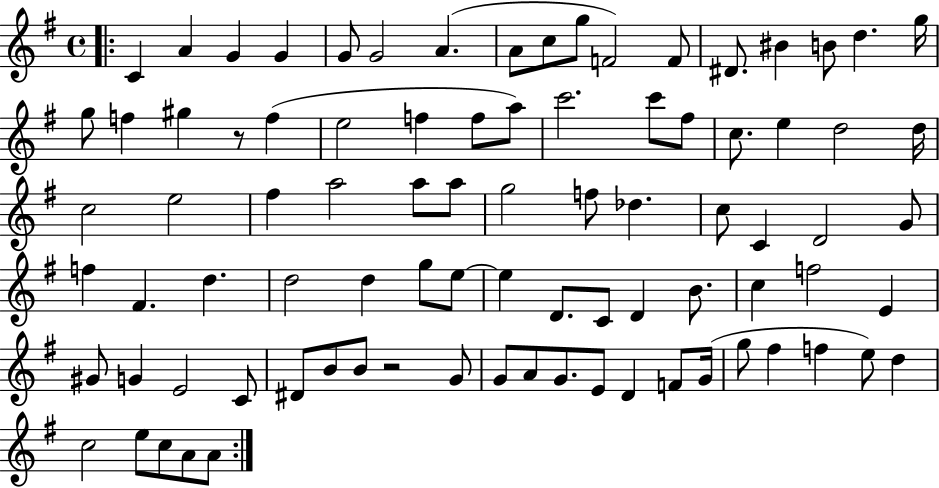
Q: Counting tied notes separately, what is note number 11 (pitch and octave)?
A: F4